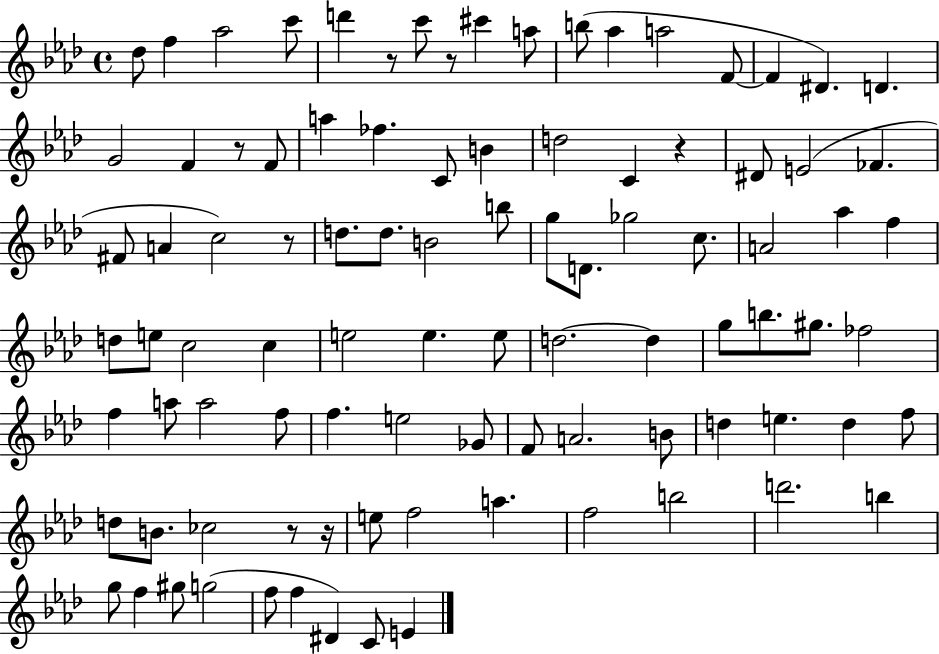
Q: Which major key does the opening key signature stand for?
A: Ab major